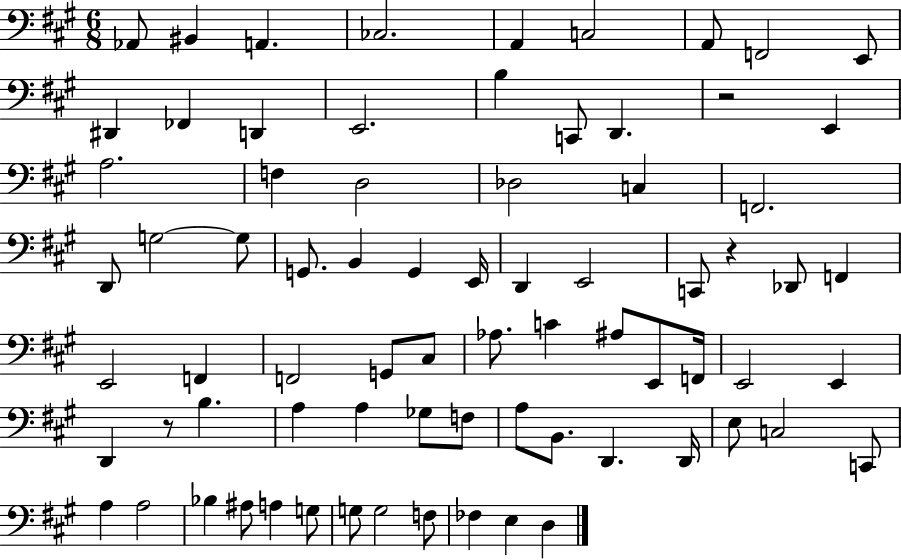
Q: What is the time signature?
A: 6/8